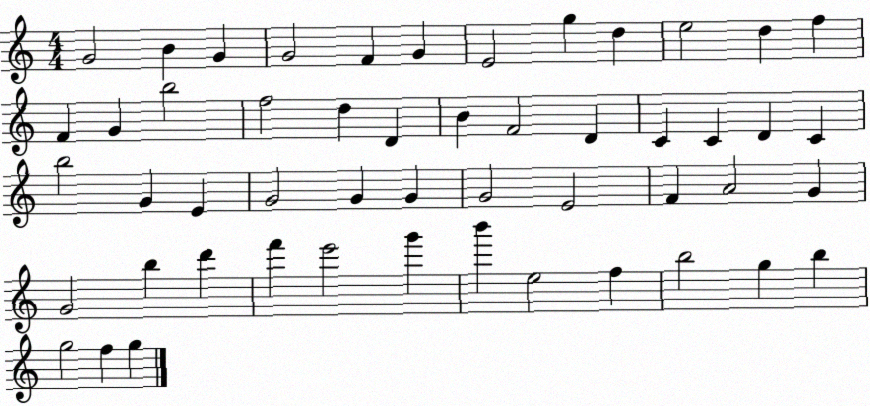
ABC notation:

X:1
T:
M:4/4
L:1/8
K:C
G4 B2 G2 | G4 F2 G2 | E4 g2 d2 | e4 d2 f2 |
F2 G2 b4 | f4 d2 D2 | B2 F4 D2 | C2 C2 D2 C2 |
b4 G2 E2 | G4 G2 G2 | G4 E4 | F2 A4 G2 |
G4 b2 d'2 | f'2 e'4 g'2 | b'2 e4 f2 | b4 g2 b2 |
g4 f2 g2 |]